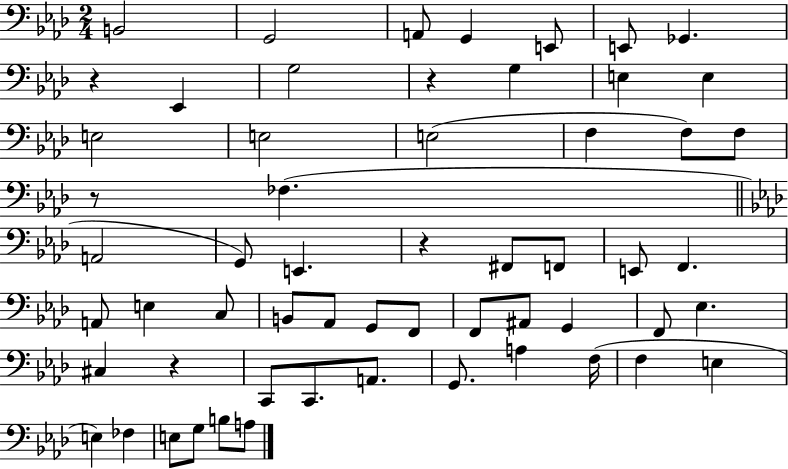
{
  \clef bass
  \numericTimeSignature
  \time 2/4
  \key aes \major
  b,2 | g,2 | a,8 g,4 e,8 | e,8 ges,4. | \break r4 ees,4 | g2 | r4 g4 | e4 e4 | \break e2 | e2 | e2( | f4 f8) f8 | \break r8 fes4.( | \bar "||" \break \key f \minor a,2 | g,8) e,4. | r4 fis,8 f,8 | e,8 f,4. | \break a,8 e4 c8 | b,8 aes,8 g,8 f,8 | f,8 ais,8 g,4 | f,8 ees4. | \break cis4 r4 | c,8 c,8. a,8. | g,8. a4 f16( | f4 e4 | \break e4) fes4 | e8 g8 b8 a8 | \bar "|."
}